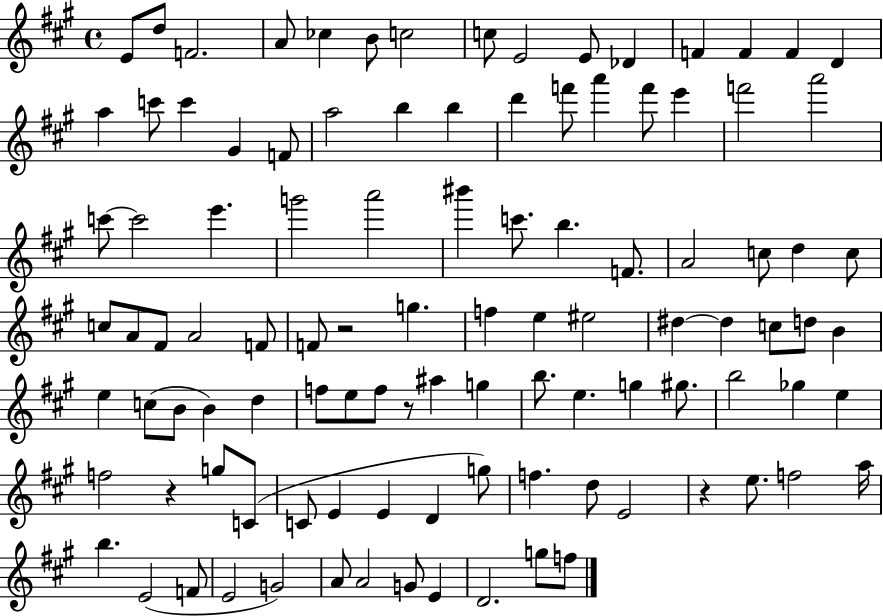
{
  \clef treble
  \time 4/4
  \defaultTimeSignature
  \key a \major
  e'8 d''8 f'2. | a'8 ces''4 b'8 c''2 | c''8 e'2 e'8 des'4 | f'4 f'4 f'4 d'4 | \break a''4 c'''8 c'''4 gis'4 f'8 | a''2 b''4 b''4 | d'''4 f'''8 a'''4 f'''8 e'''4 | f'''2 a'''2 | \break c'''8~ c'''2 e'''4. | g'''2 a'''2 | bis'''4 c'''8. b''4. f'8. | a'2 c''8 d''4 c''8 | \break c''8 a'8 fis'8 a'2 f'8 | f'8 r2 g''4. | f''4 e''4 eis''2 | dis''4~ dis''4 c''8 d''8 b'4 | \break e''4 c''8( b'8 b'4) d''4 | f''8 e''8 f''8 r8 ais''4 g''4 | b''8. e''4. g''4 gis''8. | b''2 ges''4 e''4 | \break f''2 r4 g''8 c'8( | c'8 e'4 e'4 d'4 g''8) | f''4. d''8 e'2 | r4 e''8. f''2 a''16 | \break b''4. e'2( f'8 | e'2 g'2) | a'8 a'2 g'8 e'4 | d'2. g''8 f''8 | \break \bar "|."
}